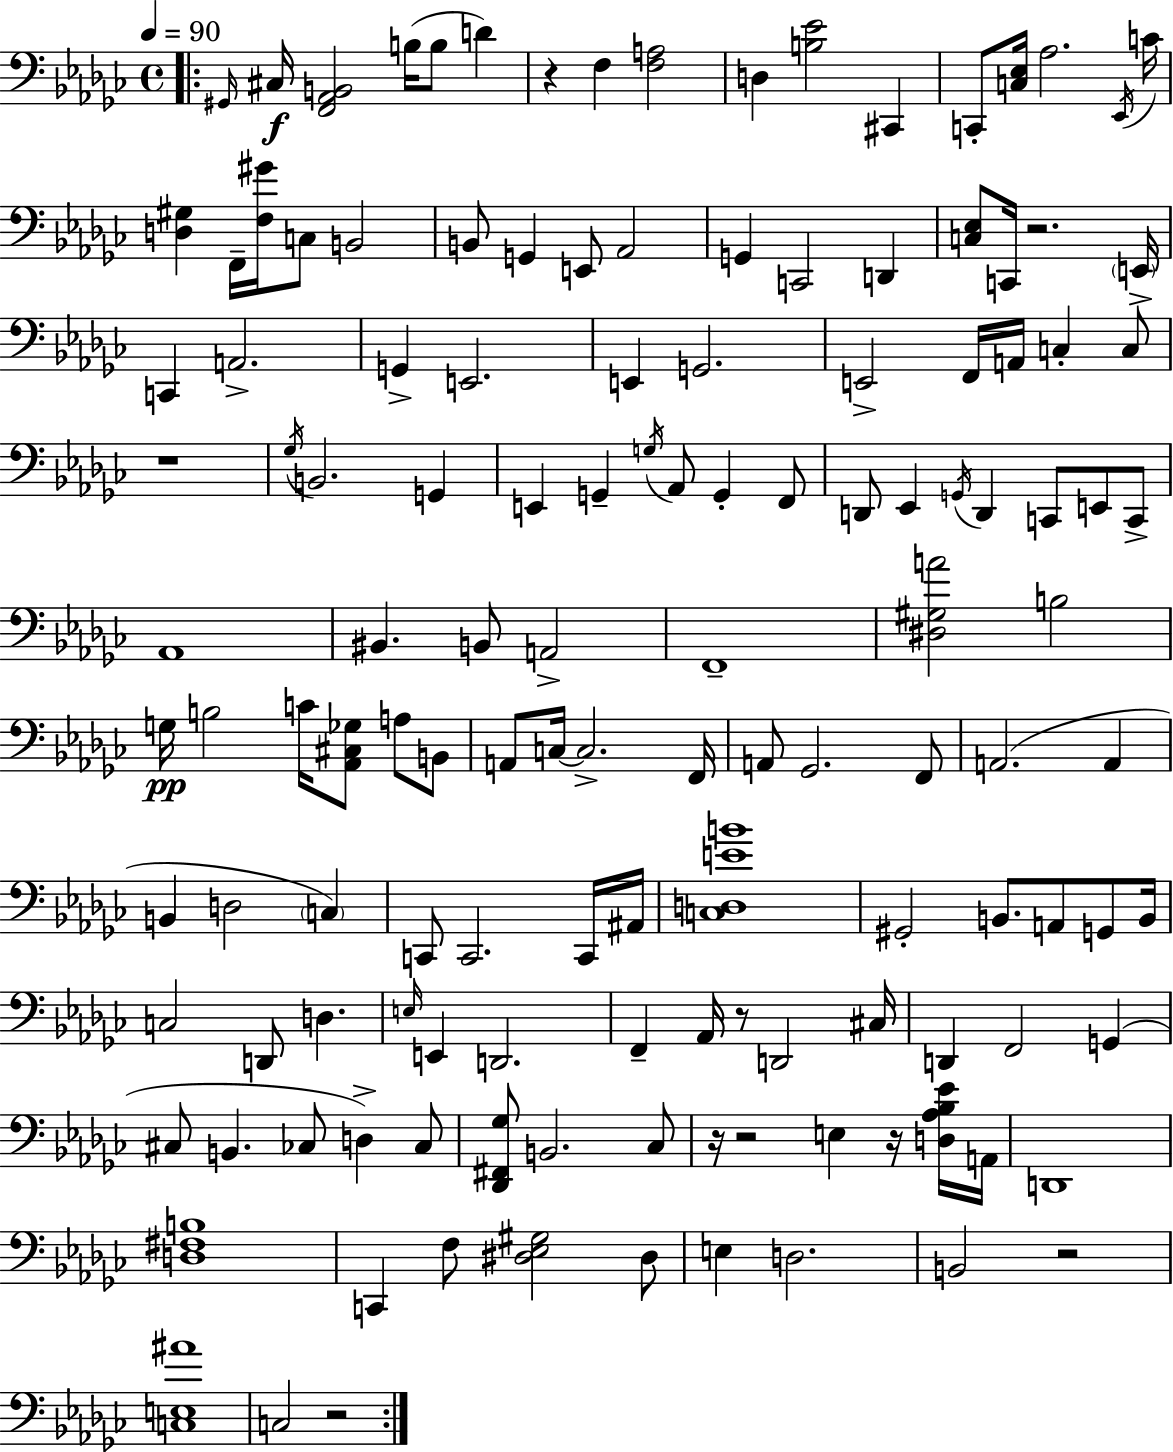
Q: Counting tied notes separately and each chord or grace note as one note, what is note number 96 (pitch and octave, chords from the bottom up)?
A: D3